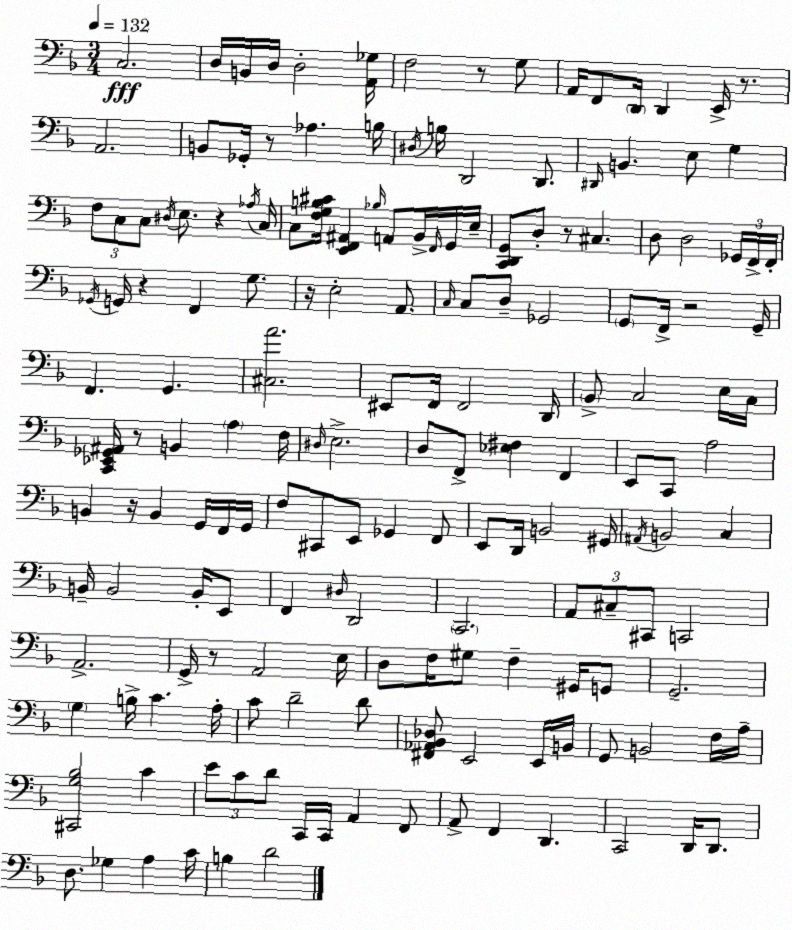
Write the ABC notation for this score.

X:1
T:
M:3/4
L:1/8
Q:1/4=132
K:F clef=bass
!fff!C,6 | D,/2 =B,,/2 D,/2 .D,4 [A,,_G,]/2 | F,4 z G, | A,,/2 F,, D,,/2 D,,2 !accent!E,,/2 z3/2 |
A,,6 | =B,, ._G,,/2 z _A,3 =B,/2 | {/^D,/2} =B,/2 =D,,4 =D,,3/2 | {^D,,/2} =B,,3 E, G,2 |
(3F, C, C, {/^D,/2} E,3/2 z2 {/_A,/2} C,/2 | C, [F,G,=B,^C]/2 [E,,F,,^A,,]2 {_B,/2} =A,, !accent!_B,,/2 {F,,/2} G,,/2 !tenuto!E,/2 | [C,,D,,G,,] .D, z ^C,3 | D, D,4 (3_G,,/2 !accent!F,,/2 .F,,/2 |
{/_G,,/2} =G,,/2 z2 F,,2 =G,3/2 | z/2 .E,4 A,,3/2 | {C,/2} C, !tenuto!D, _G,,4 | G,, !accent!F,,/2 z4 !tenuto!G,,/2 |
F,,3 G,,3 | [^C,A]6 | ^E,, F,,/2 F,,4 D,,/2 | !accent!B,, C,4 E,/2 C,/2 |
[C,,_E,,_G,,^A,,]/2 z =B,,2 =A,2 F,/2 | {^D,/2} !accent!E,6 | D, !accent!F,, [_E,^F,]2 =F,,2 | E,, C,, A,4 |
=B,,2 z/2 =B,,2 G,,/2 F,,/2 G,,/2 | F, ^C,, E,, _G,,2 F,, | E,, D,,/2 =B,,4 ^G,,/2 | {/^A,,/2} =B,,4 C,2 |
!tenuto!=B,,/2 =B,,4 .=B,,/2 E,, | F,,2 {^D,/2} =D,,4 | C,,6 | (3A,, !tenuto!^C, ^C,, =C,,4 |
!accent!A,,6 | !accent!G,,/2 z A,,4 E,/2 | D, F,/2 ^G, !tenuto!F,2 ^G,,/2 =G,, | !tenuto!G,,6 |
G,2 !accent!=B,/2 C3 .A,/2 | C !tenuto!D4 D | [^F,,_A,,B,,_D,] E,,4 E,,/2 =B,,/2 | G,, =B,,4 F,/2 !tenuto!A,/2 |
[^C,,G,B,]4 =C2 | (3E C D C,,/2 C,,/2 A,,2 F,, | !accent!A,, F,,2 D,,3 | C,,4 D,,/2 D,,3/2 |
D,3/2 _G,2 A,2 C/2 | =B,2 D4 |]